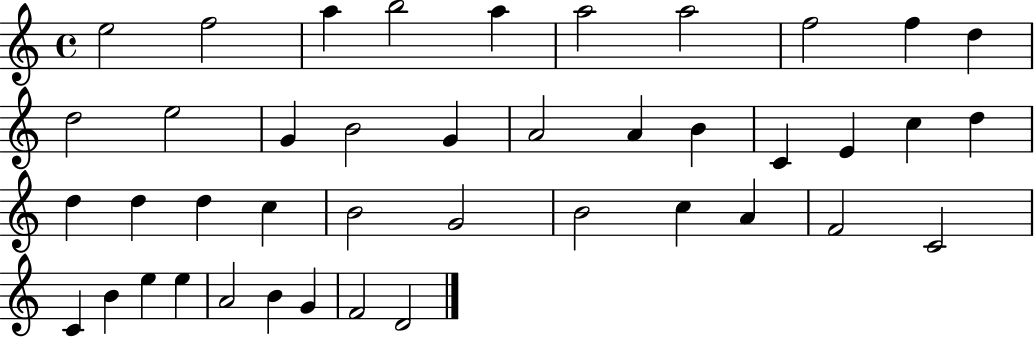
{
  \clef treble
  \time 4/4
  \defaultTimeSignature
  \key c \major
  e''2 f''2 | a''4 b''2 a''4 | a''2 a''2 | f''2 f''4 d''4 | \break d''2 e''2 | g'4 b'2 g'4 | a'2 a'4 b'4 | c'4 e'4 c''4 d''4 | \break d''4 d''4 d''4 c''4 | b'2 g'2 | b'2 c''4 a'4 | f'2 c'2 | \break c'4 b'4 e''4 e''4 | a'2 b'4 g'4 | f'2 d'2 | \bar "|."
}